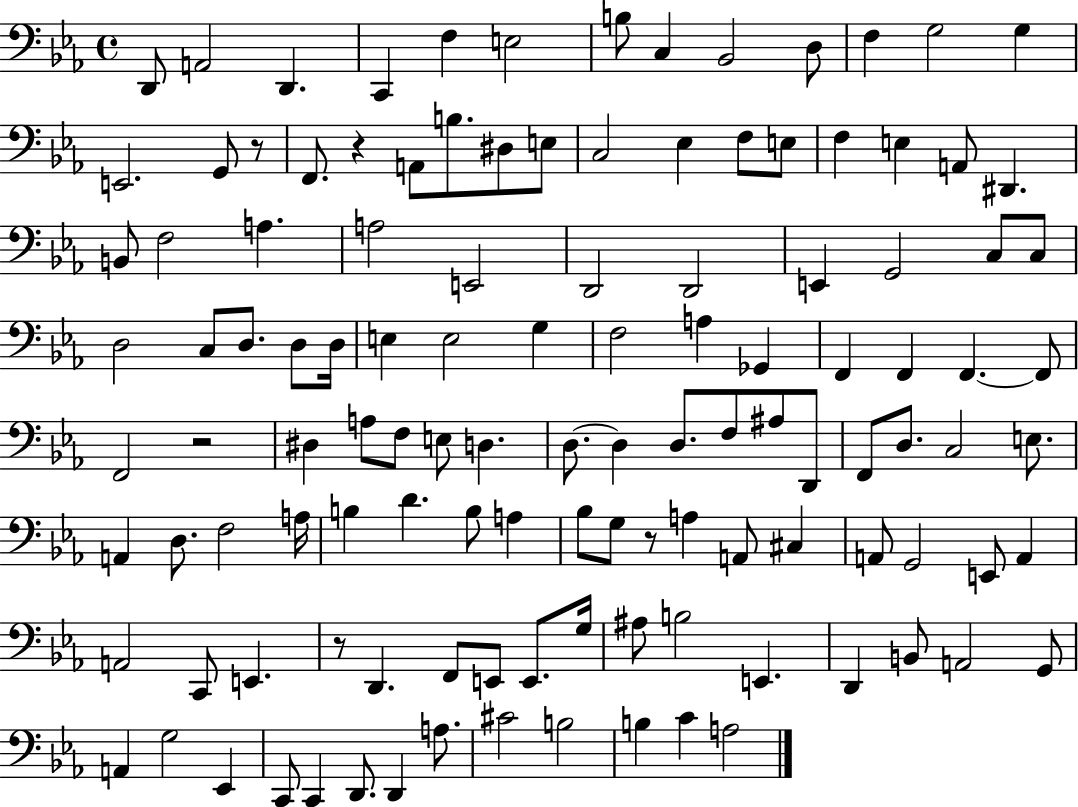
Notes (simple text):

D2/e A2/h D2/q. C2/q F3/q E3/h B3/e C3/q Bb2/h D3/e F3/q G3/h G3/q E2/h. G2/e R/e F2/e. R/q A2/e B3/e. D#3/e E3/e C3/h Eb3/q F3/e E3/e F3/q E3/q A2/e D#2/q. B2/e F3/h A3/q. A3/h E2/h D2/h D2/h E2/q G2/h C3/e C3/e D3/h C3/e D3/e. D3/e D3/s E3/q E3/h G3/q F3/h A3/q Gb2/q F2/q F2/q F2/q. F2/e F2/h R/h D#3/q A3/e F3/e E3/e D3/q. D3/e. D3/q D3/e. F3/e A#3/e D2/e F2/e D3/e. C3/h E3/e. A2/q D3/e. F3/h A3/s B3/q D4/q. B3/e A3/q Bb3/e G3/e R/e A3/q A2/e C#3/q A2/e G2/h E2/e A2/q A2/h C2/e E2/q. R/e D2/q. F2/e E2/e E2/e. G3/s A#3/e B3/h E2/q. D2/q B2/e A2/h G2/e A2/q G3/h Eb2/q C2/e C2/q D2/e. D2/q A3/e. C#4/h B3/h B3/q C4/q A3/h